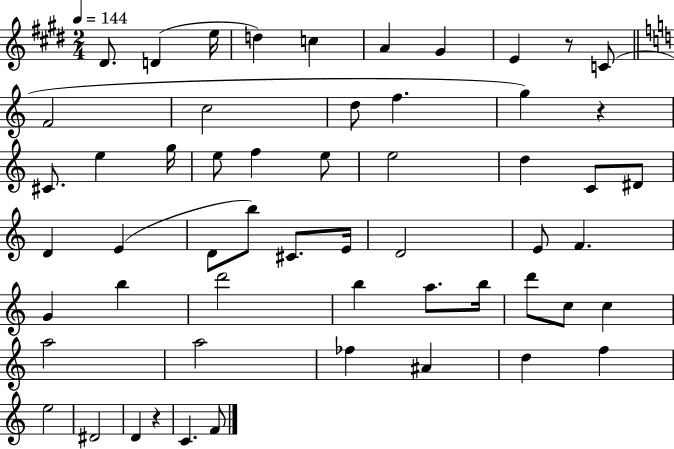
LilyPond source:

{
  \clef treble
  \numericTimeSignature
  \time 2/4
  \key e \major
  \tempo 4 = 144
  dis'8. d'4( e''16 | d''4) c''4 | a'4 gis'4 | e'4 r8 c'8( | \break \bar "||" \break \key a \minor f'2 | c''2 | d''8 f''4. | g''4) r4 | \break cis'8. e''4 g''16 | e''8 f''4 e''8 | e''2 | d''4 c'8 dis'8 | \break d'4 e'4( | d'8 b''8) cis'8. e'16 | d'2 | e'8 f'4. | \break g'4 b''4 | d'''2 | b''4 a''8. b''16 | d'''8 c''8 c''4 | \break a''2 | a''2 | fes''4 ais'4 | d''4 f''4 | \break e''2 | dis'2 | d'4 r4 | c'4. f'8 | \break \bar "|."
}